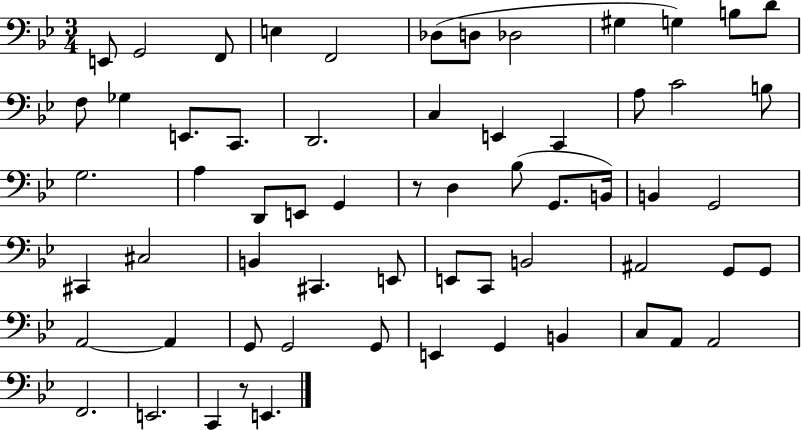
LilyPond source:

{
  \clef bass
  \numericTimeSignature
  \time 3/4
  \key bes \major
  e,8 g,2 f,8 | e4 f,2 | des8( d8 des2 | gis4 g4) b8 d'8 | \break f8 ges4 e,8. c,8. | d,2. | c4 e,4 c,4 | a8 c'2 b8 | \break g2. | a4 d,8 e,8 g,4 | r8 d4 bes8( g,8. b,16) | b,4 g,2 | \break cis,4 cis2 | b,4 cis,4. e,8 | e,8 c,8 b,2 | ais,2 g,8 g,8 | \break a,2~ a,4 | g,8 g,2 g,8 | e,4 g,4 b,4 | c8 a,8 a,2 | \break f,2. | e,2. | c,4 r8 e,4. | \bar "|."
}